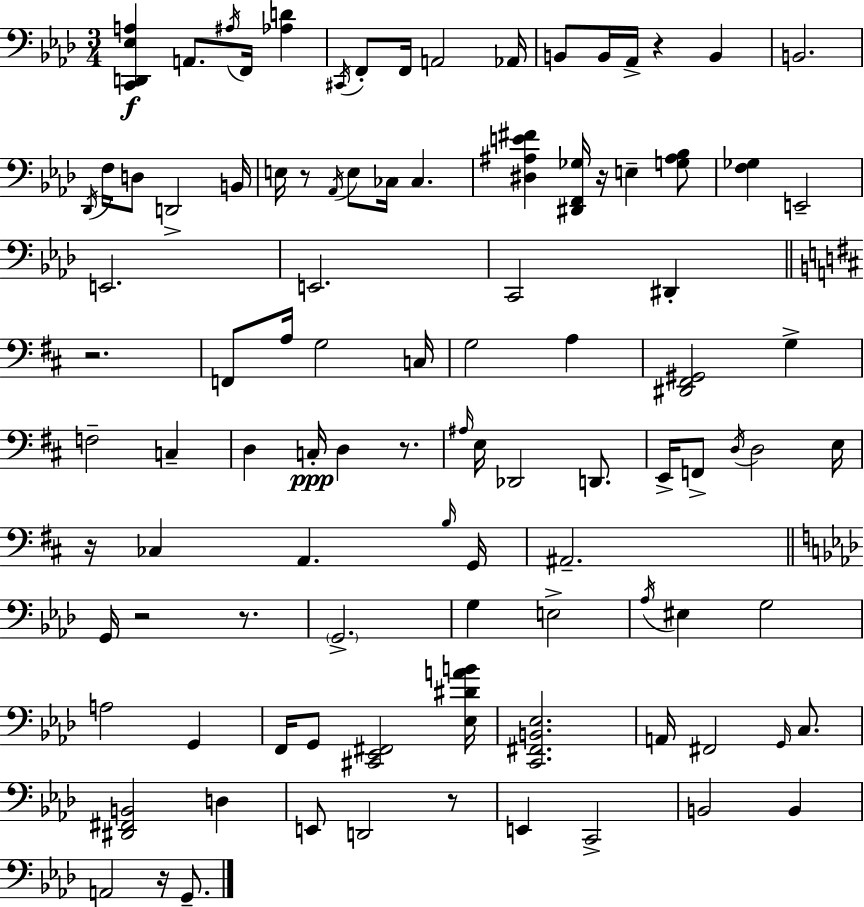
[C2,D2,Eb3,A3]/q A2/e. {A#3/s} F2/s [Ab3,D4]/q {C#2/s} F2/e F2/s A2/h Ab2/s B2/e B2/s Ab2/s R/q B2/q B2/h. {Db2/s} F3/s D3/e D2/h B2/s E3/s R/e {Ab2/s} E3/e Cb3/s Cb3/q. [D#3,A#3,E4,F#4]/q [D#2,F2,Gb3]/s R/s E3/q [G3,A#3,Bb3]/e [F3,Gb3]/q E2/h E2/h. E2/h. C2/h D#2/q R/h. F2/e A3/s G3/h C3/s G3/h A3/q [D#2,F#2,G#2]/h G3/q F3/h C3/q D3/q C3/s D3/q R/e. {A#3/s} E3/s Db2/h D2/e. E2/s F2/e {D3/s} D3/h E3/s R/s Cb3/q A2/q. {B3/s} G2/s A#2/h. G2/s R/h R/e. G2/h. G3/q E3/h {Ab3/s} E#3/q G3/h A3/h G2/q F2/s G2/e [C#2,Eb2,F#2]/h [Eb3,D#4,A4,B4]/s [C2,F#2,B2,Eb3]/h. A2/s F#2/h {G2/s} C3/e. [D#2,F#2,B2]/h D3/q E2/e D2/h R/e E2/q C2/h B2/h B2/q A2/h R/s G2/e.